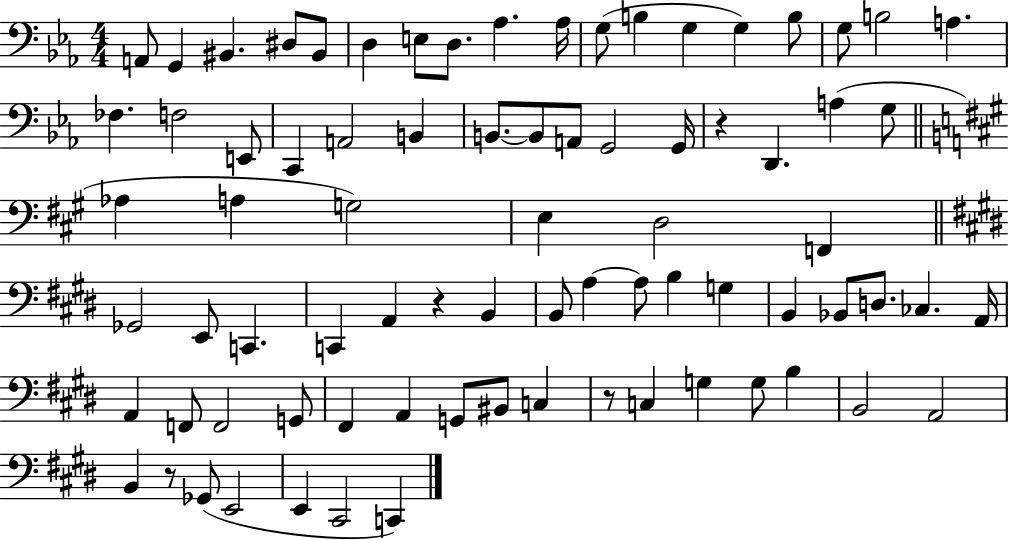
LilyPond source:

{
  \clef bass
  \numericTimeSignature
  \time 4/4
  \key ees \major
  a,8 g,4 bis,4. dis8 bis,8 | d4 e8 d8. aes4. aes16 | g8( b4 g4 g4) b8 | g8 b2 a4. | \break fes4. f2 e,8 | c,4 a,2 b,4 | b,8.~ b,8 a,8 g,2 g,16 | r4 d,4. a4( g8 | \break \bar "||" \break \key a \major aes4 a4 g2) | e4 d2 f,4 | \bar "||" \break \key e \major ges,2 e,8 c,4. | c,4 a,4 r4 b,4 | b,8 a4~ a8 b4 g4 | b,4 bes,8 d8. ces4. a,16 | \break a,4 f,8 f,2 g,8 | fis,4 a,4 g,8 bis,8 c4 | r8 c4 g4 g8 b4 | b,2 a,2 | \break b,4 r8 ges,8( e,2 | e,4 cis,2 c,4) | \bar "|."
}